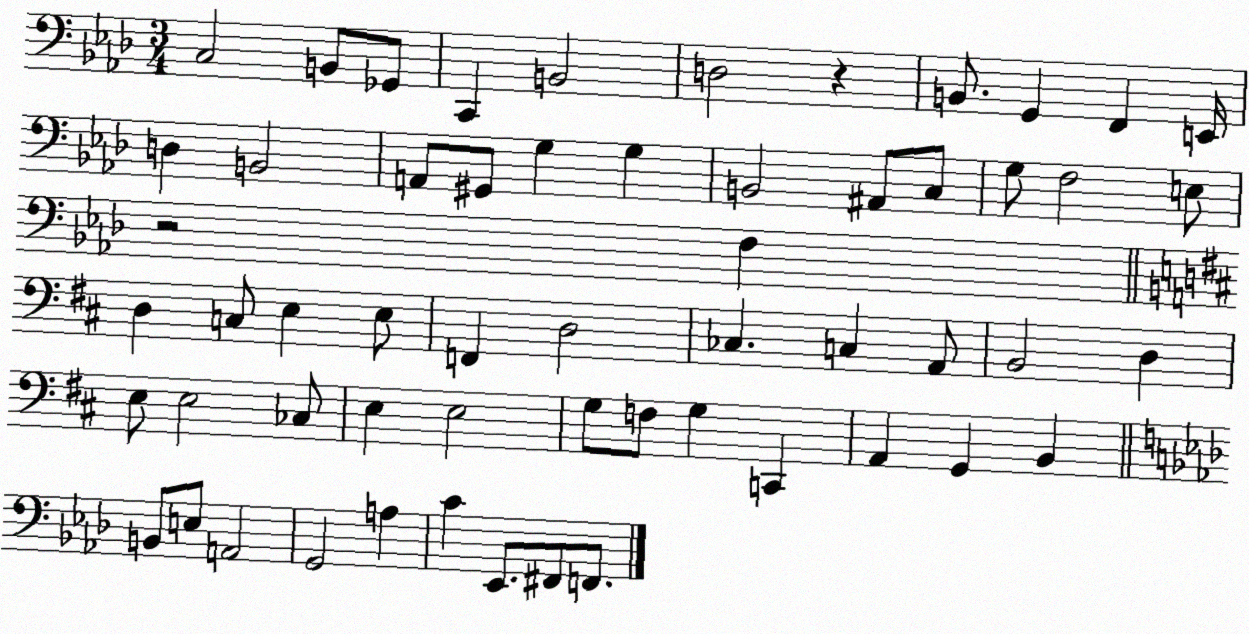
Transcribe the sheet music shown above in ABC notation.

X:1
T:
M:3/4
L:1/8
K:Ab clef=bass
C,4 =B,, _G,, | C,,2 =B,,4 | =D,4 z2 | =B,,3/2 G,,2 F,,2 =E,,/2 |
=D,2 =B,,4 | =A,, ^G,, =G,2 =G,2 | =B,,4 ^A,, C, | G, F,4 =E, |
z4 F,2 ||
K:D clef=bass
D,2 =C, E,2 E, | =F,,2 D,4 | _C,3 =C,2 A,, | B,,4 D,2 |
E, E,4 _C, | E,2 E,4 | G, =F, G,2 =C,,2 | A,,2 G,,2 B,,2 ||
K:Fm clef=bass
=B,, =E, =A,,4 | G,,4 =A,2 | C2 E,,3/2 ^F,, =F,,3/2 |]